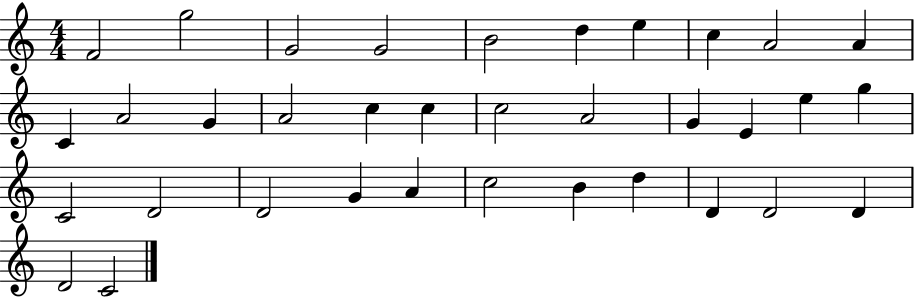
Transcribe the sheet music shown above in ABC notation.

X:1
T:
M:4/4
L:1/8
K:C
F4 g4 | G4 G4 | B4 d2 e2 | c2 A4 A2 |
C2 A4 G2 | A4 c2 c2 | c4 A4 | G2 E2 e2 g2 |
C4 D4 | D4 G2 A2 | c4 B2 d2 | D2 D4 D2 |
D4 C4 |]